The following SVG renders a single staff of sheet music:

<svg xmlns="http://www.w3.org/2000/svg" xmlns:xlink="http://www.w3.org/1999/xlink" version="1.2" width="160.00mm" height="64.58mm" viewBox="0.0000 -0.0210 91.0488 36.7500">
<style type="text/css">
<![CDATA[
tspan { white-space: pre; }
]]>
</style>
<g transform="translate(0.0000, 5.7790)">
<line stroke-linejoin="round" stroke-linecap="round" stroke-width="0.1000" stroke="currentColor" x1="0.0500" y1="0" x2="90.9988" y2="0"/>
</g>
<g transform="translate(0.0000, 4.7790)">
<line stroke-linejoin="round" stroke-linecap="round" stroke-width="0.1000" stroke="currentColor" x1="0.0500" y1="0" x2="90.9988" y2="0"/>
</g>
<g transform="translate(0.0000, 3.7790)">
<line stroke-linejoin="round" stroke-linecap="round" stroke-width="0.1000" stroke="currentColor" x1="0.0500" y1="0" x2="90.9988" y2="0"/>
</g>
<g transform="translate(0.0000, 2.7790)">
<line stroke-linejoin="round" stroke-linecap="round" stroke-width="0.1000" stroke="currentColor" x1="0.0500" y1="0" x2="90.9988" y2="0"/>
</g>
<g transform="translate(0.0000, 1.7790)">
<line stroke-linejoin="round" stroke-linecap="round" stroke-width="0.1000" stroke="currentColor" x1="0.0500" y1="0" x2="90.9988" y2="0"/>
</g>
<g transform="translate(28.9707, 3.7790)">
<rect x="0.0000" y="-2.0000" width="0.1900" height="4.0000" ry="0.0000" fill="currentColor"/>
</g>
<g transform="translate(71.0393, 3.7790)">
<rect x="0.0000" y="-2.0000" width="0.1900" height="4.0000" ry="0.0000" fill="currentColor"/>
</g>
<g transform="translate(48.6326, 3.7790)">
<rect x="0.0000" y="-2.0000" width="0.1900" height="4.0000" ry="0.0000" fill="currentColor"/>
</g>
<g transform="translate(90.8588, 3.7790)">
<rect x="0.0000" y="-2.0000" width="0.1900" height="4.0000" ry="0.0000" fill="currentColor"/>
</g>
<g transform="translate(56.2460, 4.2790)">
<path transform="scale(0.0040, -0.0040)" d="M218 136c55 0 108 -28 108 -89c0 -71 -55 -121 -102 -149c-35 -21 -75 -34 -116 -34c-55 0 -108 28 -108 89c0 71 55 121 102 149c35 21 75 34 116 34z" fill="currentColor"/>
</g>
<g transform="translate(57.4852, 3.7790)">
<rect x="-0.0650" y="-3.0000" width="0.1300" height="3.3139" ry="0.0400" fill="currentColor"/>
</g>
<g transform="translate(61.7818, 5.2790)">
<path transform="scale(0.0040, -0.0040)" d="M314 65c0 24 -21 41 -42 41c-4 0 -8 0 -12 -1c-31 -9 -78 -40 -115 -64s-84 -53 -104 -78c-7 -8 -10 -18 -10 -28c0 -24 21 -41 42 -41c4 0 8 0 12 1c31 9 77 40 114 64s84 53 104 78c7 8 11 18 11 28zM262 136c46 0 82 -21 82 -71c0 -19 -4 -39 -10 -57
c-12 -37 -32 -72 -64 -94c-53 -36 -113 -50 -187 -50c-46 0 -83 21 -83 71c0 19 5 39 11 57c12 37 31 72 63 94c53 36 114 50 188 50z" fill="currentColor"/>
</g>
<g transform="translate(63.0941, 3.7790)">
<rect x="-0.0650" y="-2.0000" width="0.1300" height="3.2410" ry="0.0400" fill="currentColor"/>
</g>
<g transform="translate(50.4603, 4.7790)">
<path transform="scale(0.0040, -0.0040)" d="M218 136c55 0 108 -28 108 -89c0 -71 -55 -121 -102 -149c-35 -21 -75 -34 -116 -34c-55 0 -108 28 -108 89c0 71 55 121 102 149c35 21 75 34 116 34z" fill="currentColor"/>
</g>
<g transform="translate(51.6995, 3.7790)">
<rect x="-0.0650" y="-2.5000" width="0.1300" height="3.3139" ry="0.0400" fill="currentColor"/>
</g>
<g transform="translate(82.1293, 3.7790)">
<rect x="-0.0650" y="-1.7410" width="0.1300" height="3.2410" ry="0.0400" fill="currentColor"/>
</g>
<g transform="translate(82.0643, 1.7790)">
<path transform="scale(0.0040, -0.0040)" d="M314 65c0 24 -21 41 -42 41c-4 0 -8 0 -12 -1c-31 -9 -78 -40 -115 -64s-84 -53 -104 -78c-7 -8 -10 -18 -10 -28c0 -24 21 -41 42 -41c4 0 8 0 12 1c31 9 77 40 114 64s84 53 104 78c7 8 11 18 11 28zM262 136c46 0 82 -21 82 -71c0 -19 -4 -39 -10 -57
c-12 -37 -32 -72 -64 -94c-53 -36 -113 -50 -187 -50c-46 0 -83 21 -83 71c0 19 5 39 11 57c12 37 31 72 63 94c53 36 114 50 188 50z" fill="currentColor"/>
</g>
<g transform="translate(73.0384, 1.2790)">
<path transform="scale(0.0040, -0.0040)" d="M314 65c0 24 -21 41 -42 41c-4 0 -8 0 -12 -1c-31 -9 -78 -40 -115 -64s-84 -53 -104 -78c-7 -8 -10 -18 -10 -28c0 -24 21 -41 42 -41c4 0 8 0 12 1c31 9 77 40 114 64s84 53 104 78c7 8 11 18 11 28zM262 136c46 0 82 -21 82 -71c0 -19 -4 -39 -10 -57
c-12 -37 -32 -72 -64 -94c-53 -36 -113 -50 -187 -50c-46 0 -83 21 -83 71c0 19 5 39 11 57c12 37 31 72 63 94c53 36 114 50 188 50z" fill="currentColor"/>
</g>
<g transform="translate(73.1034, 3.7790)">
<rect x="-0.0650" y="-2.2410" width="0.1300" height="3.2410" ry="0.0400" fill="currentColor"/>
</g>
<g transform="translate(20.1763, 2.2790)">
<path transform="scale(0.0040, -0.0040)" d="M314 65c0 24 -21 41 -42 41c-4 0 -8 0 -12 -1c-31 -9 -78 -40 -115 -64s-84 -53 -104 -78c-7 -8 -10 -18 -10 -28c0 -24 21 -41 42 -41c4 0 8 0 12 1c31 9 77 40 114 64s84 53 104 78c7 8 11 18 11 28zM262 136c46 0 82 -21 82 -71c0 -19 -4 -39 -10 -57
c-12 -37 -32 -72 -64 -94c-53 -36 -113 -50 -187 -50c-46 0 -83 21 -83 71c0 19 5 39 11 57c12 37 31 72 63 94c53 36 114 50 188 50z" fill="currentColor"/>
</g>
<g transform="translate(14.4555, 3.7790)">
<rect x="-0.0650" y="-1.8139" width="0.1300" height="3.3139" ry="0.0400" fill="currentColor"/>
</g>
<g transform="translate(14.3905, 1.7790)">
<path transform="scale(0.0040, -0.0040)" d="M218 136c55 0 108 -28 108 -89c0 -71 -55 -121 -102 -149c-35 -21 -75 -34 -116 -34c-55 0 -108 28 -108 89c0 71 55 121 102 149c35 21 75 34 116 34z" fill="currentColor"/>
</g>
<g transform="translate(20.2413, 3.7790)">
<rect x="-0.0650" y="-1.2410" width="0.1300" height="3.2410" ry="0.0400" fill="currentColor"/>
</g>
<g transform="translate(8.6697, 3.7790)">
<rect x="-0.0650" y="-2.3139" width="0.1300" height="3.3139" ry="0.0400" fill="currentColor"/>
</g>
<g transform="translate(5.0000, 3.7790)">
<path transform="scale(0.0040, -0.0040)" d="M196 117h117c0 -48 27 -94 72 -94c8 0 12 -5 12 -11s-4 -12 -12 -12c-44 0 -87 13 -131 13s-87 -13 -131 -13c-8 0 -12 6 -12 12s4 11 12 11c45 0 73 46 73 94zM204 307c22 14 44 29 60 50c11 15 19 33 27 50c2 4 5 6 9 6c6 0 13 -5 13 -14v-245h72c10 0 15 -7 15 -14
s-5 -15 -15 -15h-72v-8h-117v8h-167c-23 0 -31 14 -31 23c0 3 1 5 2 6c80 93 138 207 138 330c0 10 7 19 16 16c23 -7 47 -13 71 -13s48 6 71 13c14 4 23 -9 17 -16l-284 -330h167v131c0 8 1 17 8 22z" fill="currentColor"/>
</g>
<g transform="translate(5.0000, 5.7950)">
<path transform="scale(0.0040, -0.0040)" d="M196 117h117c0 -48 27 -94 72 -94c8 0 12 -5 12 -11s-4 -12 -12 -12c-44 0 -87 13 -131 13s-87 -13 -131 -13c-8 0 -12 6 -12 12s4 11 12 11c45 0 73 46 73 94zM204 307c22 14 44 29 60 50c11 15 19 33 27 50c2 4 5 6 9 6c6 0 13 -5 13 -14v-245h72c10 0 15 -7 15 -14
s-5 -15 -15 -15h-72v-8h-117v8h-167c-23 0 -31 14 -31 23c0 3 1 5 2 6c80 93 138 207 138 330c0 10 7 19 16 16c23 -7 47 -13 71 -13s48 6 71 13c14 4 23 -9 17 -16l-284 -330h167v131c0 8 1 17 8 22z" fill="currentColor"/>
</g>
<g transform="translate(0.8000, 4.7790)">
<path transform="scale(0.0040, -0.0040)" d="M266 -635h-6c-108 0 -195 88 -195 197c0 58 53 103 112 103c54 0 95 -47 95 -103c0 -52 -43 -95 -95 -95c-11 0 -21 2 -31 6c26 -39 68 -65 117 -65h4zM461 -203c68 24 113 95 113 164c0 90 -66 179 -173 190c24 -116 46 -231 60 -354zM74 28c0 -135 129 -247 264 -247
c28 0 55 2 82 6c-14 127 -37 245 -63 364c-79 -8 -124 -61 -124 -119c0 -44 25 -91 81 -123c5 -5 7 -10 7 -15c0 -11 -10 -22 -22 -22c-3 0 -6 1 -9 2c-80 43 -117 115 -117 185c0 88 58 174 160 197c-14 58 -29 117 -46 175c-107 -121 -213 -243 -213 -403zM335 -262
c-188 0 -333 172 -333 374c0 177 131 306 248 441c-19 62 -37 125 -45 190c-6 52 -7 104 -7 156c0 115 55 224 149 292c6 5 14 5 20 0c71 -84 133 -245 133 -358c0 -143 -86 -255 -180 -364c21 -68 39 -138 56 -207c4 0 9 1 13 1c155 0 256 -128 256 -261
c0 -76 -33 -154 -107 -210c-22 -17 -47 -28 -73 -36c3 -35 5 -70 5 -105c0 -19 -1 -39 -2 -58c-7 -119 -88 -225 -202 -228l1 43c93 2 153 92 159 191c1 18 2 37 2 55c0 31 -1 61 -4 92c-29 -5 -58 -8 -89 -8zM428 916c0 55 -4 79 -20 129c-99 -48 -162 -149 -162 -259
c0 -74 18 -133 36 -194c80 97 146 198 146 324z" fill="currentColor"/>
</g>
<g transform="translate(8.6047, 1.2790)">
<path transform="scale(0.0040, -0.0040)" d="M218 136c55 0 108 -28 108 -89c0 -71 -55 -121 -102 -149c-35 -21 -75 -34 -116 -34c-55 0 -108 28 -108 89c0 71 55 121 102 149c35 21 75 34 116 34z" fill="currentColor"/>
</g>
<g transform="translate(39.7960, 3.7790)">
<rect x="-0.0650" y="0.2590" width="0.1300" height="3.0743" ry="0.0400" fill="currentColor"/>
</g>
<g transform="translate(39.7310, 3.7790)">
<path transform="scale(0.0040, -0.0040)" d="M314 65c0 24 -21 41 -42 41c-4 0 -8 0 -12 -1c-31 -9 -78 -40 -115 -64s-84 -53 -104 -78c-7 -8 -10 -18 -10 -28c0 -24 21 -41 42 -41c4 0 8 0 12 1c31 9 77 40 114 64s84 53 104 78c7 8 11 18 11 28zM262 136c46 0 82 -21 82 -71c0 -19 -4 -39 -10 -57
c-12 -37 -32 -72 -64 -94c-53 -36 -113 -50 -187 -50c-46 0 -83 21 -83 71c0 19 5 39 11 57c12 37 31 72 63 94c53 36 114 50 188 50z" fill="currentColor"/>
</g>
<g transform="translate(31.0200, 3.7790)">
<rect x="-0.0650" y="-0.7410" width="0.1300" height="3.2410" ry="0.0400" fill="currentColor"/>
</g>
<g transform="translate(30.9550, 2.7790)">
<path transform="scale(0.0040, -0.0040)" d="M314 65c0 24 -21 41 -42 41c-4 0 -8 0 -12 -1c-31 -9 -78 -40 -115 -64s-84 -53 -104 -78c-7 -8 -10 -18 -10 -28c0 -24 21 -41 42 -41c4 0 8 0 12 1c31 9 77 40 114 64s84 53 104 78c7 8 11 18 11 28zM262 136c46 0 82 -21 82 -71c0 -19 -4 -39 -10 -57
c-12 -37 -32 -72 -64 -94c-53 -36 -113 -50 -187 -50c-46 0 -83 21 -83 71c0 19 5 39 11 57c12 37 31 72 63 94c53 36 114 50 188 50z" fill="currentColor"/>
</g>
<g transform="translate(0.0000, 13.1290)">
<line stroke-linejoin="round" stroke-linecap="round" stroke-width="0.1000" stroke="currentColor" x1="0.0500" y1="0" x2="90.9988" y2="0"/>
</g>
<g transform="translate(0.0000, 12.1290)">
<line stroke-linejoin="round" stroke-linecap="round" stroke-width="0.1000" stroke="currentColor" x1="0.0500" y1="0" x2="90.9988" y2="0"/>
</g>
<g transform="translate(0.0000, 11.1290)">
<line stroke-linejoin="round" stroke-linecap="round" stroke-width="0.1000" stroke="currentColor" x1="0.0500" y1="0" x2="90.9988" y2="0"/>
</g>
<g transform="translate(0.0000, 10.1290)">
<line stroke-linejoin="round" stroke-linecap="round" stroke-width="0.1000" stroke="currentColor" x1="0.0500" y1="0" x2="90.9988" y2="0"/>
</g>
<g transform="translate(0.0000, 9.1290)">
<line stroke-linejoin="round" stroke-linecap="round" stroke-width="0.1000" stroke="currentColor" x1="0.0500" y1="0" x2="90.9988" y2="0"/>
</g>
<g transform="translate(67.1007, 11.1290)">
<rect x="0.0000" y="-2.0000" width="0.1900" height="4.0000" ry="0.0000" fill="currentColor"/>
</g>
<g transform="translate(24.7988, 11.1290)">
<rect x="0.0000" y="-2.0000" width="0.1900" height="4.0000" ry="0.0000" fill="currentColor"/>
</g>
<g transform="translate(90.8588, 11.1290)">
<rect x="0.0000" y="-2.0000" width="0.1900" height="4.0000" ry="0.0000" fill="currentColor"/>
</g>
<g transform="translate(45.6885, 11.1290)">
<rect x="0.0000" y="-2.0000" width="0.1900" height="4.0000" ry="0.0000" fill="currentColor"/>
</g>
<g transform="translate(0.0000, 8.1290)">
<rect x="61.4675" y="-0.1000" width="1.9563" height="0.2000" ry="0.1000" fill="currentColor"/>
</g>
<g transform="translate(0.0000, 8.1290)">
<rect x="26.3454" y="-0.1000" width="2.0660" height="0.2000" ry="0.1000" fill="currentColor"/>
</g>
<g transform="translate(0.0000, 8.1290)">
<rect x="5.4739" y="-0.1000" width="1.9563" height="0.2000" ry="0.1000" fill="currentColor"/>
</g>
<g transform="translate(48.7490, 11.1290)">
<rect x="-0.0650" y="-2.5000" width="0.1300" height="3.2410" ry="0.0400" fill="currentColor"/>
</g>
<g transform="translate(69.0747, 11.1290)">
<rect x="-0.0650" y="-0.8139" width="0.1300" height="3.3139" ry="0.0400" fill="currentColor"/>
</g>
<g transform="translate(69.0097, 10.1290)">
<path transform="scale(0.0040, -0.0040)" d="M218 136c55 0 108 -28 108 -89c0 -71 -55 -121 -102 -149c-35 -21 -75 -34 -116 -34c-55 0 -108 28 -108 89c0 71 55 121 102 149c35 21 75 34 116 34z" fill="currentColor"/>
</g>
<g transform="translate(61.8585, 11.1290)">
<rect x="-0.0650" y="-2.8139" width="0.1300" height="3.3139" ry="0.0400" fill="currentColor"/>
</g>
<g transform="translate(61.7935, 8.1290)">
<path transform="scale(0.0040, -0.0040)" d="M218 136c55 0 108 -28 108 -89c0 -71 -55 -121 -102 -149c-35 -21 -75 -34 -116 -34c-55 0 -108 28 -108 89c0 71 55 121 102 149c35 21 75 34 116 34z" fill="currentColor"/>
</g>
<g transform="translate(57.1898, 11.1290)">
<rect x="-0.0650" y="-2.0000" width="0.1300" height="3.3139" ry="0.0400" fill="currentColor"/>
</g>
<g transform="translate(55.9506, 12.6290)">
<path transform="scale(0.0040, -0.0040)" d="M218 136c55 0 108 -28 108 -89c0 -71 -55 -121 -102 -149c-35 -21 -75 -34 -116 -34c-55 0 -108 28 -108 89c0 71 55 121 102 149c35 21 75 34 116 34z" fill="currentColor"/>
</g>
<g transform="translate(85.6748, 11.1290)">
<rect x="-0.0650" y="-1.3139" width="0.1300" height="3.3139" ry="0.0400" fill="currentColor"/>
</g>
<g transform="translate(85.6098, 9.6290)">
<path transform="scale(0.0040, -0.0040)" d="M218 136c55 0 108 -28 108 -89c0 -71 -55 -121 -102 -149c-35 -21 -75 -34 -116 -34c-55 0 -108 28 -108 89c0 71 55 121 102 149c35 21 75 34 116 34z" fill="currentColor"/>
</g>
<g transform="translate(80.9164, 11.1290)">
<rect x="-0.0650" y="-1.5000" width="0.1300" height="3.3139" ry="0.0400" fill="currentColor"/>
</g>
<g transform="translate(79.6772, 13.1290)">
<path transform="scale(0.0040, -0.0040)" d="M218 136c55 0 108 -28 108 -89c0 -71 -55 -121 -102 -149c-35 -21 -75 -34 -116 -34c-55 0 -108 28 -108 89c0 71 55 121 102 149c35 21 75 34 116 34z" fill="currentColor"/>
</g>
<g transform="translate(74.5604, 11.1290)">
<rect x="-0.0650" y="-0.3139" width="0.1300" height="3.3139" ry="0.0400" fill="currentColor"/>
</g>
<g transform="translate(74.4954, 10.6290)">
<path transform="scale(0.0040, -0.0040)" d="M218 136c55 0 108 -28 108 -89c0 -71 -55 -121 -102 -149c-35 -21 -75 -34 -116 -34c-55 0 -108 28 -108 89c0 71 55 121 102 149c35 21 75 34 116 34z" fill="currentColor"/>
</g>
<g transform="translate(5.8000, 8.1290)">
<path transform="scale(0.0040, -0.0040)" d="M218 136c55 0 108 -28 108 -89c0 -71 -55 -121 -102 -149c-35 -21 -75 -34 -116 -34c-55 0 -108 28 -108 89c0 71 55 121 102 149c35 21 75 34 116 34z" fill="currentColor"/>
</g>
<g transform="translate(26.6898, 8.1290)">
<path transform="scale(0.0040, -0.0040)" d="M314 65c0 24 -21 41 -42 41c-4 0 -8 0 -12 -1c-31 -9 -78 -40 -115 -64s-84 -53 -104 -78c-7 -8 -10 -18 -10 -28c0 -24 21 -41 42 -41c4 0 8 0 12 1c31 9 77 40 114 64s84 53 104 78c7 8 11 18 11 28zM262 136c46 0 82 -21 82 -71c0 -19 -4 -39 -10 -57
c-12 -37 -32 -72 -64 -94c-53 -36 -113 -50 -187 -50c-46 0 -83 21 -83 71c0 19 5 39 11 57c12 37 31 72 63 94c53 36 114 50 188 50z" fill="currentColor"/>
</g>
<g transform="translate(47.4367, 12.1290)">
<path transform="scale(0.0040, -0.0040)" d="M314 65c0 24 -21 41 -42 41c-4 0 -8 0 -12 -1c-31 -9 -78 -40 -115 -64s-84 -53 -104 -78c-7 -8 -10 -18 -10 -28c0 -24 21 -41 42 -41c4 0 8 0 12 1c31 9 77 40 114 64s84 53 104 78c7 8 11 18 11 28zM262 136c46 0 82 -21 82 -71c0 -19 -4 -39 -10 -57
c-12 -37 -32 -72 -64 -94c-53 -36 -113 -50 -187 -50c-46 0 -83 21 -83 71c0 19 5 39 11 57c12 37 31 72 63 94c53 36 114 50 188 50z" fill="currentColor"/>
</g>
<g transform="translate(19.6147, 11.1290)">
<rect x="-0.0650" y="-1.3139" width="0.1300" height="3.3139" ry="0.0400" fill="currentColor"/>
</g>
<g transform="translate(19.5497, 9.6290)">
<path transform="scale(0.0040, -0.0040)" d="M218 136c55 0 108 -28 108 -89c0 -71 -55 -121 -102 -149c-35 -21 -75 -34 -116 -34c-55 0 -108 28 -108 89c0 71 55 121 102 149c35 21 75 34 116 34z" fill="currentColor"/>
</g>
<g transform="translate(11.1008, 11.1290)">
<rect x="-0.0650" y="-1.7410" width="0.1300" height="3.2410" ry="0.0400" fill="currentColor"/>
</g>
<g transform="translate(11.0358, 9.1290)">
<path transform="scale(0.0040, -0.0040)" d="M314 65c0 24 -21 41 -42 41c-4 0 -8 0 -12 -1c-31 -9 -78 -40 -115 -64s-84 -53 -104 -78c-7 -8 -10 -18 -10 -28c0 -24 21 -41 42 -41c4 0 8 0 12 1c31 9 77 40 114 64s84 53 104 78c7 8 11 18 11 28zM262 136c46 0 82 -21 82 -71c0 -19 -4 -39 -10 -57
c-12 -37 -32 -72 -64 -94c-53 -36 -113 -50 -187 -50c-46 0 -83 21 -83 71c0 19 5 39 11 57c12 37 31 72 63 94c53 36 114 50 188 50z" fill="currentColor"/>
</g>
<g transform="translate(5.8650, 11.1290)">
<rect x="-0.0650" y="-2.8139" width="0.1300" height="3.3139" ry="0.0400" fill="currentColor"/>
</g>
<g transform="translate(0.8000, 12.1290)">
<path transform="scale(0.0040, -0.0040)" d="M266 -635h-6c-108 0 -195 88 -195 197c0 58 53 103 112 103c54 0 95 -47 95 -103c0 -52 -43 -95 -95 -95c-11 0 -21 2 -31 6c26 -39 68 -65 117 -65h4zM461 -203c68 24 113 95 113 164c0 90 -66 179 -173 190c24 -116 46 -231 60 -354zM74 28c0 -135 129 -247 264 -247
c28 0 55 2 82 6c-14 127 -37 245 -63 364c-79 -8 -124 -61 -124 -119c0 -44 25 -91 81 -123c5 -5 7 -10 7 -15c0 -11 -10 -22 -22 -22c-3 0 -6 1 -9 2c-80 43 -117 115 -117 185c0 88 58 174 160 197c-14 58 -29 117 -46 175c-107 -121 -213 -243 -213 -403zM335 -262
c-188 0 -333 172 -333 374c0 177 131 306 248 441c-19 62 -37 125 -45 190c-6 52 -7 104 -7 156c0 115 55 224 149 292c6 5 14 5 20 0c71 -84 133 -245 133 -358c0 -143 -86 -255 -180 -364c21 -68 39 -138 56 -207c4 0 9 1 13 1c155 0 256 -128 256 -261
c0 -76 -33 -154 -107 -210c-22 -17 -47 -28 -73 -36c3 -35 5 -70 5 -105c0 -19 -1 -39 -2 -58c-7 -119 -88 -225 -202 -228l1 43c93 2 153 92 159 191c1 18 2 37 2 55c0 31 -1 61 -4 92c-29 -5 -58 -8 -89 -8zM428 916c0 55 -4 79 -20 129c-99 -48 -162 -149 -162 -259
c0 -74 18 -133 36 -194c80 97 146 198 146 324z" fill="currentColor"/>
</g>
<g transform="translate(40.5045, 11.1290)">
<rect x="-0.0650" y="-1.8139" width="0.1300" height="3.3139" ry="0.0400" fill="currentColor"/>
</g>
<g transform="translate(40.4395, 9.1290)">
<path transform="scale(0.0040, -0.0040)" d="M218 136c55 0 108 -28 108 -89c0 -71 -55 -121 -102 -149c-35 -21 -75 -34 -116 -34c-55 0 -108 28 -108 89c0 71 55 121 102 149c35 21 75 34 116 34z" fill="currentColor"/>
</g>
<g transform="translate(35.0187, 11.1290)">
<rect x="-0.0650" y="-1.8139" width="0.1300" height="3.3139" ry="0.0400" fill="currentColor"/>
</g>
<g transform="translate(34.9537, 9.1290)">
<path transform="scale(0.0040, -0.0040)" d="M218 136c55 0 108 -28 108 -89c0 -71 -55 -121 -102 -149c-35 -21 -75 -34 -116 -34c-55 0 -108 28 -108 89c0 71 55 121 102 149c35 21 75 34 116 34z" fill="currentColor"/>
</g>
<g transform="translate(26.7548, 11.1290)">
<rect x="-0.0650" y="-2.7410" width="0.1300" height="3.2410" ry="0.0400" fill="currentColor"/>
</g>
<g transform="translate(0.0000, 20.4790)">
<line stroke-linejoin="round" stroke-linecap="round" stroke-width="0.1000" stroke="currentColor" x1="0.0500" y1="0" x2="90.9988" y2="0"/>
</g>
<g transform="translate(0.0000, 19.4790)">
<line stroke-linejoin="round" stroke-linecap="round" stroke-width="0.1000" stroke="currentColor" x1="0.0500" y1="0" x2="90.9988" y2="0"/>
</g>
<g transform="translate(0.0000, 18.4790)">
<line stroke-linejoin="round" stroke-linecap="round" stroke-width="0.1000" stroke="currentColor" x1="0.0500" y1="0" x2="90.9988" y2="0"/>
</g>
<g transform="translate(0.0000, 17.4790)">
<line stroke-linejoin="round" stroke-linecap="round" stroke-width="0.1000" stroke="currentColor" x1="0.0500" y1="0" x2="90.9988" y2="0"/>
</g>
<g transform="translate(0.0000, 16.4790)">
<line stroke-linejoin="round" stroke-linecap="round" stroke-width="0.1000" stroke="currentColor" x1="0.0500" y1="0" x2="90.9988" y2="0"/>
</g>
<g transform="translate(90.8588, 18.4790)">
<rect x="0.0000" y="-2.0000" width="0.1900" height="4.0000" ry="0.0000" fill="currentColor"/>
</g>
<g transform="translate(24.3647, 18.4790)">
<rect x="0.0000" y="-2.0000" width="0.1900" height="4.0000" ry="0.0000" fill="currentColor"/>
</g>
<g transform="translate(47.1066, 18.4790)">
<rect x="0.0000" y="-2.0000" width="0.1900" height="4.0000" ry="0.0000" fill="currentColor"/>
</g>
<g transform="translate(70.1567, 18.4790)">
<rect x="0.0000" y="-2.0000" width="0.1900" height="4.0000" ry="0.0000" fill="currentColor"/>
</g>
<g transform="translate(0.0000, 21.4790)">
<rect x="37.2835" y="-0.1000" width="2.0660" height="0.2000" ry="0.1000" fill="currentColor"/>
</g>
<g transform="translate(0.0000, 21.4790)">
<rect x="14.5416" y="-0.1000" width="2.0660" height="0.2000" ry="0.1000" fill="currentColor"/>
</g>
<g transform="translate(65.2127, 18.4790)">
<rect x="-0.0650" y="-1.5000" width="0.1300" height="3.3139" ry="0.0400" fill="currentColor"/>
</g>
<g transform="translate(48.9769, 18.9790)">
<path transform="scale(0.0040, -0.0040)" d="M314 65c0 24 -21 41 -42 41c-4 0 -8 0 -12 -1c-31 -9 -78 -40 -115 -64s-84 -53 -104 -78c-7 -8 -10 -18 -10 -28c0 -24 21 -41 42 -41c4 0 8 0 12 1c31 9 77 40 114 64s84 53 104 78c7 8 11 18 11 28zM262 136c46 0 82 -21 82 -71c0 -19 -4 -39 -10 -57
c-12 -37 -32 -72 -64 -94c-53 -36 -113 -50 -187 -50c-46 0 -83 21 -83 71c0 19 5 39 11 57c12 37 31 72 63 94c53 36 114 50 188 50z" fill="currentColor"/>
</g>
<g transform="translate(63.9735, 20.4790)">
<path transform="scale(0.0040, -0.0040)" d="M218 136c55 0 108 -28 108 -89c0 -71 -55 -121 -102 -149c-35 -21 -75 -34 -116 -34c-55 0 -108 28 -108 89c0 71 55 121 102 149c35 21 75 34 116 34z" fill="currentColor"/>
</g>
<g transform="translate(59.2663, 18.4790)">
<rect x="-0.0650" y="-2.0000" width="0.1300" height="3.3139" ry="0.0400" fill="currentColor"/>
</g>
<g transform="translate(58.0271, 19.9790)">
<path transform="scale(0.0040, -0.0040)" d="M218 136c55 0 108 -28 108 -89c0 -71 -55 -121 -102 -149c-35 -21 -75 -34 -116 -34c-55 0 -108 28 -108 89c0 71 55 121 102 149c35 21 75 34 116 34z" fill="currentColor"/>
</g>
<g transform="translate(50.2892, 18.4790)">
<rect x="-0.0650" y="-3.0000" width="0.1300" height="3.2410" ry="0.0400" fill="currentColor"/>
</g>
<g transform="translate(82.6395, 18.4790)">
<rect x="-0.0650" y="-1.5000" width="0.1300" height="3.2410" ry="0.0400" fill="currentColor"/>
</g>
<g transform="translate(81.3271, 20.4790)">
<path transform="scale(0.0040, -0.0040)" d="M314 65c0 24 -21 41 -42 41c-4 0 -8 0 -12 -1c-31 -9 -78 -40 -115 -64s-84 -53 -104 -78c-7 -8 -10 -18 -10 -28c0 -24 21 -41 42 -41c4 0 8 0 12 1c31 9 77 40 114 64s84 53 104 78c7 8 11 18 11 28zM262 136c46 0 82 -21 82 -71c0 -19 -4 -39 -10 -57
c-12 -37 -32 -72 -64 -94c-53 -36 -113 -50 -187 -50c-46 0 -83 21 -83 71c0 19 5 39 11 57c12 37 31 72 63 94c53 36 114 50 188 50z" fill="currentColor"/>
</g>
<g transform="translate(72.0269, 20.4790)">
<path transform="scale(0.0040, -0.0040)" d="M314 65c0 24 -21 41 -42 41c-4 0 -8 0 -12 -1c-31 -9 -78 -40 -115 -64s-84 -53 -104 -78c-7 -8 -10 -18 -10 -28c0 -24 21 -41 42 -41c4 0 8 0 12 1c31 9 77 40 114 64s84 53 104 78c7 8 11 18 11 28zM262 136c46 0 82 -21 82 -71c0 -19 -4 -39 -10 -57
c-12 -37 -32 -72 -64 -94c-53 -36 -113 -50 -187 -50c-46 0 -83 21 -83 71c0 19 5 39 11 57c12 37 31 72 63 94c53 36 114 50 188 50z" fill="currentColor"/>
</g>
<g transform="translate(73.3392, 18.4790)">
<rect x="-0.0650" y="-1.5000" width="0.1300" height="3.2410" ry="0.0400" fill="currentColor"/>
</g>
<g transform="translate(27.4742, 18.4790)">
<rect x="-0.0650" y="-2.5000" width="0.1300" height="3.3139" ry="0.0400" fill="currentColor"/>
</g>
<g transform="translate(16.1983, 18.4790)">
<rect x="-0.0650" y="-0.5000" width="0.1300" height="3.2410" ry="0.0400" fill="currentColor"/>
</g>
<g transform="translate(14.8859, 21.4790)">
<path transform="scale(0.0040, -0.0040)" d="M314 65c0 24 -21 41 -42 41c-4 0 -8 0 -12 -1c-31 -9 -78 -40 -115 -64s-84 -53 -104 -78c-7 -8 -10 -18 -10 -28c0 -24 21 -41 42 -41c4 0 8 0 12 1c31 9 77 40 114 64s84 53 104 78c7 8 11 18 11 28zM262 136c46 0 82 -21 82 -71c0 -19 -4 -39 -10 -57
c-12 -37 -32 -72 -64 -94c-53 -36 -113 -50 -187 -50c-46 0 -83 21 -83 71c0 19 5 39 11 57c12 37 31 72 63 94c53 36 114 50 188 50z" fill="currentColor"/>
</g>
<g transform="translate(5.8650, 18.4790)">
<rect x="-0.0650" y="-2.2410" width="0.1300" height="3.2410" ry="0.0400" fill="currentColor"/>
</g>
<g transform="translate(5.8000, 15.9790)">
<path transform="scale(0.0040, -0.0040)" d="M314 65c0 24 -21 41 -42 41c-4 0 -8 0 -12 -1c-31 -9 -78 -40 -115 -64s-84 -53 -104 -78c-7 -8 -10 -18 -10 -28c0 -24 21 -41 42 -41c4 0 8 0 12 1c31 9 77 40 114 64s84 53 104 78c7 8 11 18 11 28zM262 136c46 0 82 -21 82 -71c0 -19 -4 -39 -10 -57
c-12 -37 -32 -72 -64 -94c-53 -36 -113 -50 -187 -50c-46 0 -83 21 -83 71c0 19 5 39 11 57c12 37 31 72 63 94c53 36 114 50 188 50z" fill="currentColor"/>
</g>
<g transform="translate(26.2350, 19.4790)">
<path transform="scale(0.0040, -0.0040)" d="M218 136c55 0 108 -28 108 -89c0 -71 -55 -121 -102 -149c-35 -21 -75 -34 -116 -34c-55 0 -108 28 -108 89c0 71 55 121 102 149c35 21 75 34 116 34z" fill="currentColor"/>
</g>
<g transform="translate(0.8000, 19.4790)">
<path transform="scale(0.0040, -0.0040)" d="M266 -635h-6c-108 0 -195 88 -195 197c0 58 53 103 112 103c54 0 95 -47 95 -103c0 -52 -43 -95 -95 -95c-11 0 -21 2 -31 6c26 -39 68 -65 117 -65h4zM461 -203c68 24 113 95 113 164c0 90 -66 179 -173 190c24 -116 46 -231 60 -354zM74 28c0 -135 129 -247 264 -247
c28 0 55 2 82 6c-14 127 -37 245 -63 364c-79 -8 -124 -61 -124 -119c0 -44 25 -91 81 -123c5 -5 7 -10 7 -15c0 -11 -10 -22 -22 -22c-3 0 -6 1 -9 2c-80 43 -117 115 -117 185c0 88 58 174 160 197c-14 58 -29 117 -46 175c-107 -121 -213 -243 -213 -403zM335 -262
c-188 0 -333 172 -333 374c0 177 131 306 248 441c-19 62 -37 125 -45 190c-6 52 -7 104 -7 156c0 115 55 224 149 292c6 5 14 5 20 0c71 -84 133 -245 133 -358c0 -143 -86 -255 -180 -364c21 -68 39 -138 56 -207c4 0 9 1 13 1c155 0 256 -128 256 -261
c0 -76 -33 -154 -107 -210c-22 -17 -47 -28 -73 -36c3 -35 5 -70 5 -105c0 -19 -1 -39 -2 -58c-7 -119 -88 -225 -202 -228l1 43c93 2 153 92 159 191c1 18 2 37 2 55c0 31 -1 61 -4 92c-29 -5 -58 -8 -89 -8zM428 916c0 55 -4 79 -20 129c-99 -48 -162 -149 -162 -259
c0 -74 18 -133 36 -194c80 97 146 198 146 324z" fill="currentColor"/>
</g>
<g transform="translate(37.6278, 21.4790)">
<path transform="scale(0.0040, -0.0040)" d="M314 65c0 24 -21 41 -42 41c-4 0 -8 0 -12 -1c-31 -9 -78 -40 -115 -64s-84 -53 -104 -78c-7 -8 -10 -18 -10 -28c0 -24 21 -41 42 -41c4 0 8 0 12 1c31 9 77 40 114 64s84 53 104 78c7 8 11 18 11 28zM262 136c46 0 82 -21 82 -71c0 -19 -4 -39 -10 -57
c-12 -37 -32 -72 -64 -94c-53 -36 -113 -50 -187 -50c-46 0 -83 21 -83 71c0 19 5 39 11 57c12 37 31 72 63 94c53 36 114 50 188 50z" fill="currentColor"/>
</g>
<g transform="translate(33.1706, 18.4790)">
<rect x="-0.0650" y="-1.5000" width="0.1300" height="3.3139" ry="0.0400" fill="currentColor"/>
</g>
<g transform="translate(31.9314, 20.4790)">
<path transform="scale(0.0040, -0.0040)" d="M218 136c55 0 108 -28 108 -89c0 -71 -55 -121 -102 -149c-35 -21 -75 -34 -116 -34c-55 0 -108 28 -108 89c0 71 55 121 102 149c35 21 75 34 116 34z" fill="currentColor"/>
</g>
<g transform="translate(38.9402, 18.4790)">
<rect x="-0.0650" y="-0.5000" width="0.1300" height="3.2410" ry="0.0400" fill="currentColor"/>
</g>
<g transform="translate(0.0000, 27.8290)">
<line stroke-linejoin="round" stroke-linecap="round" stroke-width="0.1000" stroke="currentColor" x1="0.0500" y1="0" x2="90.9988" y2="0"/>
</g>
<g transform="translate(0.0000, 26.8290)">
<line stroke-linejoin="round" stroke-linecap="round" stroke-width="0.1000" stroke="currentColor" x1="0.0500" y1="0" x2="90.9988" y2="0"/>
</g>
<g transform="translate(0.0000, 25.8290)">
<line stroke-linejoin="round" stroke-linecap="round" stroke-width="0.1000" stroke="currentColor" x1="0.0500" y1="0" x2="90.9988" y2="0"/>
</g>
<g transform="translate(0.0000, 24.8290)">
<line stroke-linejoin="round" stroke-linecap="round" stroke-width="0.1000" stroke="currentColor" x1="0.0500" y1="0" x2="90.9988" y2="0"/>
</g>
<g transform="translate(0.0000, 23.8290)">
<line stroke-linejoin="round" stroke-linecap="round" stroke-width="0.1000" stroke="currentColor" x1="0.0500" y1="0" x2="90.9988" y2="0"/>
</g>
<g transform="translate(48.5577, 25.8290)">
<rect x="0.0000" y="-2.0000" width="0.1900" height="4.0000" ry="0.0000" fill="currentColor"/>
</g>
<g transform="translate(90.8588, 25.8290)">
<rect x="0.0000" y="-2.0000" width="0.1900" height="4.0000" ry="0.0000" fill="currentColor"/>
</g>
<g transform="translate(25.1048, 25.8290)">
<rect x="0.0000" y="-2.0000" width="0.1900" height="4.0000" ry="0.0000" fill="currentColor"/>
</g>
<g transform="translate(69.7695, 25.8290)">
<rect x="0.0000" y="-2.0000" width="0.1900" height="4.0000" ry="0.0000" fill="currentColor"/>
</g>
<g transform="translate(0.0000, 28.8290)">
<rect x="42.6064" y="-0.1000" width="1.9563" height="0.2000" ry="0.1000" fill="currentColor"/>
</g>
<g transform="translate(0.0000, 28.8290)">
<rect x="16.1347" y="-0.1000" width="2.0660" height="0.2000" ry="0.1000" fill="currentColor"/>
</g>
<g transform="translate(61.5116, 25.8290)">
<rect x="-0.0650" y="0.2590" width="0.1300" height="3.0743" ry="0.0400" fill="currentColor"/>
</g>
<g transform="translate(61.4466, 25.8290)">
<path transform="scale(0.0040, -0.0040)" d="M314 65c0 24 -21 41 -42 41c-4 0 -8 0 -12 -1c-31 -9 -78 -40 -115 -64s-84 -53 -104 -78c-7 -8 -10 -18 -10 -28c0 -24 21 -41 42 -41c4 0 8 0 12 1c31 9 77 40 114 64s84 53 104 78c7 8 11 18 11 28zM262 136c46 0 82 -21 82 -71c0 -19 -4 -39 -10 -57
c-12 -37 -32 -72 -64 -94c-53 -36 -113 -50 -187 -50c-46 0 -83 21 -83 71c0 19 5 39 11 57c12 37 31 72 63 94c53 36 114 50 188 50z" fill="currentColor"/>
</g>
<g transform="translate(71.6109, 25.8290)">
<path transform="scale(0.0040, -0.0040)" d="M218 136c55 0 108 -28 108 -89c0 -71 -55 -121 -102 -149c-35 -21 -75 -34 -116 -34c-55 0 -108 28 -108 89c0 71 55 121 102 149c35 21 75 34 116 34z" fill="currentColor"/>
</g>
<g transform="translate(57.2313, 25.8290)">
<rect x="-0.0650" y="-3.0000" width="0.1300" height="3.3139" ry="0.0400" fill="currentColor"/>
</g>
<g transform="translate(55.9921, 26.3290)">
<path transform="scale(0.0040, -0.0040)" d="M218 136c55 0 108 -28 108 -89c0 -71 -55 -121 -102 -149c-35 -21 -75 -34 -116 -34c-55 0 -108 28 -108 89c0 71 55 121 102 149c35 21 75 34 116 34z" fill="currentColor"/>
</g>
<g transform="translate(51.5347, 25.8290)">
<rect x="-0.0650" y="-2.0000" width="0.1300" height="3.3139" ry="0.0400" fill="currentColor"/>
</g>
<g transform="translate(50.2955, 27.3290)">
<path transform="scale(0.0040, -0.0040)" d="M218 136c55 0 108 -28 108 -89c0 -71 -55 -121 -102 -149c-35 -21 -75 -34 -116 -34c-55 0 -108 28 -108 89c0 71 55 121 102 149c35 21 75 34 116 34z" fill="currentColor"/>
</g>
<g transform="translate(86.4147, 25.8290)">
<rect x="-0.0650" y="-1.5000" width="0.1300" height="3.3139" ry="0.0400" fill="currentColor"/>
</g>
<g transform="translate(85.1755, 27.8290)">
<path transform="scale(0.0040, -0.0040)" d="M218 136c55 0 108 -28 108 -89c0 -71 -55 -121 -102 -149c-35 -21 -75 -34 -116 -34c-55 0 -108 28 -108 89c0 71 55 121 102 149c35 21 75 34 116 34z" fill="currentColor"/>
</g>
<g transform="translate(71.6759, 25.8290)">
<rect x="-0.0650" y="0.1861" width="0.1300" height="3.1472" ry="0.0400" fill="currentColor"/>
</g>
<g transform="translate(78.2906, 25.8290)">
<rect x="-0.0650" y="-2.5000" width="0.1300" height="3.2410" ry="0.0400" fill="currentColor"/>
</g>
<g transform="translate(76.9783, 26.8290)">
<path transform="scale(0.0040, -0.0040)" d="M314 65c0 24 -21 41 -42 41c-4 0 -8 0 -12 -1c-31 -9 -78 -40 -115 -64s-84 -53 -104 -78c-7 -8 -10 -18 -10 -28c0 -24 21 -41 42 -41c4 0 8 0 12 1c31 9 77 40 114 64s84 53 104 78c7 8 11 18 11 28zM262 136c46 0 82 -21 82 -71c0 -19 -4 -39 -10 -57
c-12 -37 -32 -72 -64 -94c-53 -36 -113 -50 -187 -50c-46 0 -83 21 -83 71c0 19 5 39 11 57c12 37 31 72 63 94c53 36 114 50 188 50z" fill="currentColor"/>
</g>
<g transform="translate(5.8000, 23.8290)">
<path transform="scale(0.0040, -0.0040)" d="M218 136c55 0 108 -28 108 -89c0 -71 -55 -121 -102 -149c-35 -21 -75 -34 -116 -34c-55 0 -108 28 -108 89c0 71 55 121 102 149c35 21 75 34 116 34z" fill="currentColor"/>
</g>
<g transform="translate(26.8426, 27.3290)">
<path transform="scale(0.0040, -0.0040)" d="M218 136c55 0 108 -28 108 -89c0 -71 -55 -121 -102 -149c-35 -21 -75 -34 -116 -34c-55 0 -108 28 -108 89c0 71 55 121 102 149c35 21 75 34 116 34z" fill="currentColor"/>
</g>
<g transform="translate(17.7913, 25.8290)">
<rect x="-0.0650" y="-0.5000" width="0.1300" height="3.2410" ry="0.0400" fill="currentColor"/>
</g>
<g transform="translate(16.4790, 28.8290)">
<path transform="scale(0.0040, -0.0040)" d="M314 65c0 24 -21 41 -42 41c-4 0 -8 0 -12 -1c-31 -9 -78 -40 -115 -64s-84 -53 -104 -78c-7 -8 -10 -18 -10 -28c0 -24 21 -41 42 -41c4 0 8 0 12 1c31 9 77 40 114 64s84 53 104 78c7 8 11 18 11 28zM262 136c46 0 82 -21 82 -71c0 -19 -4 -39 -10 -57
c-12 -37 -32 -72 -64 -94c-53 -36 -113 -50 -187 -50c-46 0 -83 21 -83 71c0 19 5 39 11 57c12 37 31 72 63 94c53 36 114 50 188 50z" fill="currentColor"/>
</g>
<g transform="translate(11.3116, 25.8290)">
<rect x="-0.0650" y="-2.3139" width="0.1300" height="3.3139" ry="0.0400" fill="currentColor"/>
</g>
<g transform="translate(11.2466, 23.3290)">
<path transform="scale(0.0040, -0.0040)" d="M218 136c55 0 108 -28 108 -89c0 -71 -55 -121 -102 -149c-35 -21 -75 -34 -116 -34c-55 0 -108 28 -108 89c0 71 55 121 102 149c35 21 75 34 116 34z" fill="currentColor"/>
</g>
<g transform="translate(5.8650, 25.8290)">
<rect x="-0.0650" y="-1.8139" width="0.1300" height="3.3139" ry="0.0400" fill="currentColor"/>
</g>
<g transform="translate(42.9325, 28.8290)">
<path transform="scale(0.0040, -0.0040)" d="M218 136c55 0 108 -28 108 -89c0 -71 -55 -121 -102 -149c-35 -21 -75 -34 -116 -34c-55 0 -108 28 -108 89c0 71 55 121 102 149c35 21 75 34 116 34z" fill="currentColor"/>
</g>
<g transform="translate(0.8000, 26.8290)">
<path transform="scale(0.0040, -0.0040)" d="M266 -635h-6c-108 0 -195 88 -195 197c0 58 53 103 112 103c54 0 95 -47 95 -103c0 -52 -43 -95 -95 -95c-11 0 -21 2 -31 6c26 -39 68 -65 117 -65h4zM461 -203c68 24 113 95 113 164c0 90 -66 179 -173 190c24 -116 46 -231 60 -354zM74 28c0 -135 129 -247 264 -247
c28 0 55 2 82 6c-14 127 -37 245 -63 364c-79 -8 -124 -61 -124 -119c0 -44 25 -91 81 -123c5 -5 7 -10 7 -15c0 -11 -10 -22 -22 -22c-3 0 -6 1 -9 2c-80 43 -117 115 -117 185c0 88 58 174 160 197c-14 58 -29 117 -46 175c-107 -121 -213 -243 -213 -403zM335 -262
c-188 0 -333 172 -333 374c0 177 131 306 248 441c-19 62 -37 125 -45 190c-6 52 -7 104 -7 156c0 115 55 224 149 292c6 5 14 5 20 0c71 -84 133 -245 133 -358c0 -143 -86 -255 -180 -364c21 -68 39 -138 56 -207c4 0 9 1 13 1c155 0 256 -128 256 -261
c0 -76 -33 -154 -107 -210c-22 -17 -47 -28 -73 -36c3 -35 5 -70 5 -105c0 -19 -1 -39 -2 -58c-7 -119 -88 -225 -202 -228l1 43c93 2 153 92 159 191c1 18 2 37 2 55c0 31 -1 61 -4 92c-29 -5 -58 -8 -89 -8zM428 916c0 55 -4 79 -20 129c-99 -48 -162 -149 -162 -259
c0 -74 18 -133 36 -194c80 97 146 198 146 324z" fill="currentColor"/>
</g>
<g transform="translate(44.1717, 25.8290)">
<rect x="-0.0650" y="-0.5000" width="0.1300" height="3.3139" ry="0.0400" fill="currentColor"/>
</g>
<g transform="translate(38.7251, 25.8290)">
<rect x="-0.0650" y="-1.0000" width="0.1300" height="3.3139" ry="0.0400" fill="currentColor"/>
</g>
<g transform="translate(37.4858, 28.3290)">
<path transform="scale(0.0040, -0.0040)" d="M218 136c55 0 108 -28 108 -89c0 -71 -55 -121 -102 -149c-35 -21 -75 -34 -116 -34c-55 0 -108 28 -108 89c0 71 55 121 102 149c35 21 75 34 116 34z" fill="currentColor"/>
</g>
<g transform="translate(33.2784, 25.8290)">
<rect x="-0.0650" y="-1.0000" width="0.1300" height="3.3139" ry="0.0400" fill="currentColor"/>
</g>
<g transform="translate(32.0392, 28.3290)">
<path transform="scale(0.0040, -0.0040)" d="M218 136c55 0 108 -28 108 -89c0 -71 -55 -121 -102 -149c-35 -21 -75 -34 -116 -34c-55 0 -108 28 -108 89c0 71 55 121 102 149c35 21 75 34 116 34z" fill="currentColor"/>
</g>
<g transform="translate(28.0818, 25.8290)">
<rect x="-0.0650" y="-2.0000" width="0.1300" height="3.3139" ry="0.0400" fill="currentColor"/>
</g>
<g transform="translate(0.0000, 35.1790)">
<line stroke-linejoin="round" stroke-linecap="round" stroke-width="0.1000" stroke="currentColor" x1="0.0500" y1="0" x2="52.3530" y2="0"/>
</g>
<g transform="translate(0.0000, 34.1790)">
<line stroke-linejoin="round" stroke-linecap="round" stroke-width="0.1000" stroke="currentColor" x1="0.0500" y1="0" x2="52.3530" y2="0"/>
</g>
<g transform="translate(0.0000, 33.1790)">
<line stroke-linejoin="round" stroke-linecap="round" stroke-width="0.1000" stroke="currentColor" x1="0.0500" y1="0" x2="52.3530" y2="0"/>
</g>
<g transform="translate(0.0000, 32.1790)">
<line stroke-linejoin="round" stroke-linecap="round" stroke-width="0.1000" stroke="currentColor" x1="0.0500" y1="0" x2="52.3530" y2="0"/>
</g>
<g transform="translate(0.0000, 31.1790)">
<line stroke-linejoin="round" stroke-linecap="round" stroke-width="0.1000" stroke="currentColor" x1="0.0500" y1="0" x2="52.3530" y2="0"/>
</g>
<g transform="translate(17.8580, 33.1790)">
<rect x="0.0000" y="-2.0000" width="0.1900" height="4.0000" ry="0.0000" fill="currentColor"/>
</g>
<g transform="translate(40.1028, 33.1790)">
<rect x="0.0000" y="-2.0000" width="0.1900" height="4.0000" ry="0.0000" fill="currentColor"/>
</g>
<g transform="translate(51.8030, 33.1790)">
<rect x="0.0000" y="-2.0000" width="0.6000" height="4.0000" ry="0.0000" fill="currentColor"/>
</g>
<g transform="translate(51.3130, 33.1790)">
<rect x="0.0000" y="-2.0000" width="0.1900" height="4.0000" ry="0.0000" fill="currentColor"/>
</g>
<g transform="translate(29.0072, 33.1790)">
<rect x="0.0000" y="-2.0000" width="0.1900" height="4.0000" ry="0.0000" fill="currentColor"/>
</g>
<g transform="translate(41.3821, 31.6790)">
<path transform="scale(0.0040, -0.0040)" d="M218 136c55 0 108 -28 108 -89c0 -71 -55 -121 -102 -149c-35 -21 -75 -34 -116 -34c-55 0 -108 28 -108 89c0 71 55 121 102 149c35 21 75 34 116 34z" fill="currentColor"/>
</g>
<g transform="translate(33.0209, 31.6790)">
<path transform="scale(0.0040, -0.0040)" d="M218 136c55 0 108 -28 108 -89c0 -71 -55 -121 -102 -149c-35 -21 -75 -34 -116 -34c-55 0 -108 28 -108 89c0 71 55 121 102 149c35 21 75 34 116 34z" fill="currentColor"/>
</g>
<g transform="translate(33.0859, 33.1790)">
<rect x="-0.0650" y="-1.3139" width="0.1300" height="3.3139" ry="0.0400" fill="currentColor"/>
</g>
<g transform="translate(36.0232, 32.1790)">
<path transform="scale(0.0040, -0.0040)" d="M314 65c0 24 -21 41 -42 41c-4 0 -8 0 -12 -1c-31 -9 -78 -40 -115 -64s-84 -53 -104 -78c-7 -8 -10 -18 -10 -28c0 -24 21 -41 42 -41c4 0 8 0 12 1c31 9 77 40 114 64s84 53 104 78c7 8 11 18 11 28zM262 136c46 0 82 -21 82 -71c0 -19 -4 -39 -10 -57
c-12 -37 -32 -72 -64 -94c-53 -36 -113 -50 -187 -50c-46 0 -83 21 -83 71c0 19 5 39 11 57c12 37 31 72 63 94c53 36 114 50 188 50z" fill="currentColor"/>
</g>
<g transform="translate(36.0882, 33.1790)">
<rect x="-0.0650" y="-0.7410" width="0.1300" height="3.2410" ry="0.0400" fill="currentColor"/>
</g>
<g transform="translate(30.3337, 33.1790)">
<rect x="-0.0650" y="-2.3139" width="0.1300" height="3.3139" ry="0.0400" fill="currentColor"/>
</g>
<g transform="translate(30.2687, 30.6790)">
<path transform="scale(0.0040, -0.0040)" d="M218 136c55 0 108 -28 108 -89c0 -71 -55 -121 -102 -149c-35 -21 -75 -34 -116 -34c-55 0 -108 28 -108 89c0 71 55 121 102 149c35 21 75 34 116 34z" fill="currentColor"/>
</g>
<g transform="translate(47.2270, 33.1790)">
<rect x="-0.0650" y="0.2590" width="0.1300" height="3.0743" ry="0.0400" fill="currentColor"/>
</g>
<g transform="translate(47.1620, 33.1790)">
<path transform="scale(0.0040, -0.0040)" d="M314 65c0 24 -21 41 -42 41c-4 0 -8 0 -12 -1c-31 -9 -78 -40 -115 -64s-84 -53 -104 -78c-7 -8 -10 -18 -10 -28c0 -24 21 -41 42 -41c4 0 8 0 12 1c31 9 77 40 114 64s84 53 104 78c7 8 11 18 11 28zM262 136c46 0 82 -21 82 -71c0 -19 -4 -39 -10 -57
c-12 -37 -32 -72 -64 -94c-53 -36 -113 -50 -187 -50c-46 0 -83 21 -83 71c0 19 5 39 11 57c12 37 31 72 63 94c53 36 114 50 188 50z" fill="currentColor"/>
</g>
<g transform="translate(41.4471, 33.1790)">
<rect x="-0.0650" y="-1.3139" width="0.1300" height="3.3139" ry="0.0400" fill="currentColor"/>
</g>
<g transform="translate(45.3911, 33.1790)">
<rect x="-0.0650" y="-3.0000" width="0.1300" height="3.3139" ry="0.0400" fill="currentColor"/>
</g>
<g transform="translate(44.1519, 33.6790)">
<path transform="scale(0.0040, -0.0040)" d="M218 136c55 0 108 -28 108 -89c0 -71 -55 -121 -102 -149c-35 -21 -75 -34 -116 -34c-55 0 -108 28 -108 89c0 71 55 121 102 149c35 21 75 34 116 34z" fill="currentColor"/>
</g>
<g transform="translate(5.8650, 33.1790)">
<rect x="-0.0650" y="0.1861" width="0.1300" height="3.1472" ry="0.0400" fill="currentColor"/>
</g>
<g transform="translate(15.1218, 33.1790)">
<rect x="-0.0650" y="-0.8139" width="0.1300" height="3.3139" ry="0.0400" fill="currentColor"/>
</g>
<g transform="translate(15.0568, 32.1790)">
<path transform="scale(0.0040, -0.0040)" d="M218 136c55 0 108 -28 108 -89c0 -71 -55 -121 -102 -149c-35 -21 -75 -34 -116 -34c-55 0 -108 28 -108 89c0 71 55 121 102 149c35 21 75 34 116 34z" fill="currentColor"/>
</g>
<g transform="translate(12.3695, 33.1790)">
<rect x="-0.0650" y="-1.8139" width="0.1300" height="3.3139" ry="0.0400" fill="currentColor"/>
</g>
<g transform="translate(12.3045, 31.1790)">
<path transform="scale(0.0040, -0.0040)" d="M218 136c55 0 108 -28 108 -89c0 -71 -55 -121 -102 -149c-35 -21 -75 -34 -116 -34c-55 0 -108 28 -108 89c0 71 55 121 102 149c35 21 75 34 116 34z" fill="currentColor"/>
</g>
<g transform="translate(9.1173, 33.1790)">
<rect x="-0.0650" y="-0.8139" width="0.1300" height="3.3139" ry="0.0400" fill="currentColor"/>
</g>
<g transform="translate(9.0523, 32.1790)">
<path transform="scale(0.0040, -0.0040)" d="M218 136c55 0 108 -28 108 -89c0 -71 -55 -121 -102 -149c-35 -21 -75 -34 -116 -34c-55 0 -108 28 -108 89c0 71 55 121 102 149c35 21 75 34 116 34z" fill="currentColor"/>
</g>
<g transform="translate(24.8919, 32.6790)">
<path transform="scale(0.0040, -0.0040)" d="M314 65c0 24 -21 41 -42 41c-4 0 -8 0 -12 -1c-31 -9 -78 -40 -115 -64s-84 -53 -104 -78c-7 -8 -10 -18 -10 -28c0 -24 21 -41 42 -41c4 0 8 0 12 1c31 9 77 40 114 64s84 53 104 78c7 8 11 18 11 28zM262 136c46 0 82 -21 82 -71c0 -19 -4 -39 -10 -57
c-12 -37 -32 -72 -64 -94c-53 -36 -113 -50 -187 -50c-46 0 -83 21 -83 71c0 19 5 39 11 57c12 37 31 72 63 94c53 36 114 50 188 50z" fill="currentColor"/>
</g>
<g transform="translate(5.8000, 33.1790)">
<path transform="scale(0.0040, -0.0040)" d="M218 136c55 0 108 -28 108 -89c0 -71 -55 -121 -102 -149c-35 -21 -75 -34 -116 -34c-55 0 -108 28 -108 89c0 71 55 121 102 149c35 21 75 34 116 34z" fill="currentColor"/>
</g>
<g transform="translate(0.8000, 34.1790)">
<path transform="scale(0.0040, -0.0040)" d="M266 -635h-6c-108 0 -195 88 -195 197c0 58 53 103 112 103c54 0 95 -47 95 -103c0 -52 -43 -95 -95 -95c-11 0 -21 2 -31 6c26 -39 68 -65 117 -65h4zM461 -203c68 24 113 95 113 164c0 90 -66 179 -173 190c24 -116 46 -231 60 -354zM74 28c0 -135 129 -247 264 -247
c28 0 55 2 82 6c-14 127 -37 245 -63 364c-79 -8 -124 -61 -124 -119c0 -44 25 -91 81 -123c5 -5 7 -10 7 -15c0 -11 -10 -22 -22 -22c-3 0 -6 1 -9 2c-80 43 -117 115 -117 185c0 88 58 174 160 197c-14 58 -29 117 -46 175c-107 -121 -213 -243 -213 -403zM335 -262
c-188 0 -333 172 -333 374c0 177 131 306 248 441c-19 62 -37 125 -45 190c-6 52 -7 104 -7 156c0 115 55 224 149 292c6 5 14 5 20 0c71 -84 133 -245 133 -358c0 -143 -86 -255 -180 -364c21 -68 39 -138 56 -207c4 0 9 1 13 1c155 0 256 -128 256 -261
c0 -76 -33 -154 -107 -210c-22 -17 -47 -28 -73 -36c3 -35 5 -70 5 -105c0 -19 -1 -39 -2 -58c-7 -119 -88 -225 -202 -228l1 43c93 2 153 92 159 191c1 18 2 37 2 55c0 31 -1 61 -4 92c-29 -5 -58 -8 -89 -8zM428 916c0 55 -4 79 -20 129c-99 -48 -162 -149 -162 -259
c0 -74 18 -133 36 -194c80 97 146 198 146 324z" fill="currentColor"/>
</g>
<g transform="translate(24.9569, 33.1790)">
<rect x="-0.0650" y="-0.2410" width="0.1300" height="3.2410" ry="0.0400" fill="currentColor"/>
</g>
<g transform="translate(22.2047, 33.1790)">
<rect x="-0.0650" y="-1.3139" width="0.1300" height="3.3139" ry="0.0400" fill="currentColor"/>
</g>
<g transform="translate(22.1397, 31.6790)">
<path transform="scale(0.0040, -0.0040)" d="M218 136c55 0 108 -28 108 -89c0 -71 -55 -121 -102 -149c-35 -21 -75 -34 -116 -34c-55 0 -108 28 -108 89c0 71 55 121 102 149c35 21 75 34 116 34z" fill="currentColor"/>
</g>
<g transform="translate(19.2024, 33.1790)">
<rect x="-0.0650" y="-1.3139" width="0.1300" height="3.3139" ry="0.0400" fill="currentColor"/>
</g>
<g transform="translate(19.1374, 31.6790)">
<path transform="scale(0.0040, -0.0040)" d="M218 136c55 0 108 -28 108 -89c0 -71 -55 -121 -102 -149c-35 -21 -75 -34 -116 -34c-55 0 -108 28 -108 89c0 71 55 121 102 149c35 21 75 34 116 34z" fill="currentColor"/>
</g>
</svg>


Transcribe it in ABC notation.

X:1
T:
M:4/4
L:1/8
K:C
g2 f2 e4 | d4 B4 | G2 A2 F4 | g4 f4 |
a2 f4 e2 | a4 f2 f2 | G4 F2 a2 | d2 c2 E2 e2 |
g4 C4 | G2 E2 C4 | A4 F2 E2 | E4 E4 |
f2 g2 C4 | F2 D2 D2 C2 | F2 A2 B4 | B2 G4 E2 |
B2 d2 f2 d2 | e2 e2 c4 | g2 e2 d4 | e2 A2 B4 |]